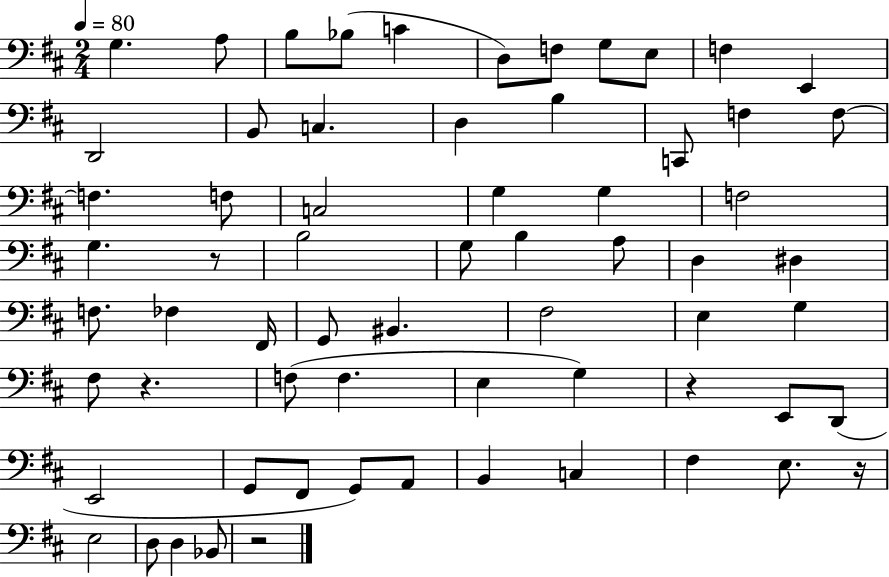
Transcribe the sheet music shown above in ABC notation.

X:1
T:
M:2/4
L:1/8
Q:1/4=80
K:D clef=bass
G,3 A, | B, (_B, =C2 | D,) =F, G, E, | =F,2 E,,2 |
D,,4 | B,, =C,3 | D,2 B,2 | =C,, =F,2 =F,- |
=F,3 =F, | =C,4 | G,2 G,2 | =F,4 |
G,3 z | B,4 | G, B,2 A, | D,2 ^D,2 |
=F,3/2 _F,2 ^F,,/2 | G,, ^B,,3 | F,4 | E,2 G,2 |
F, z3 | (=F, =F,3 | E,2 G,2) | z2 E,, (D,, |
E,,4 | G,, F,, G,,) A,, | B,,2 =C,2 | F,2 E,3/2 z/2 |
E,4 | D, D,2 _B,, | z4 |]